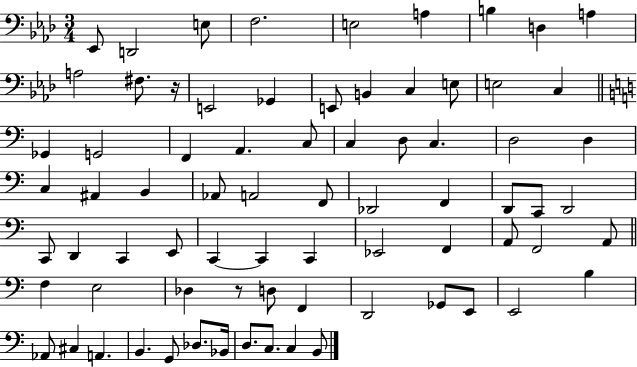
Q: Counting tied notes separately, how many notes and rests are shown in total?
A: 75